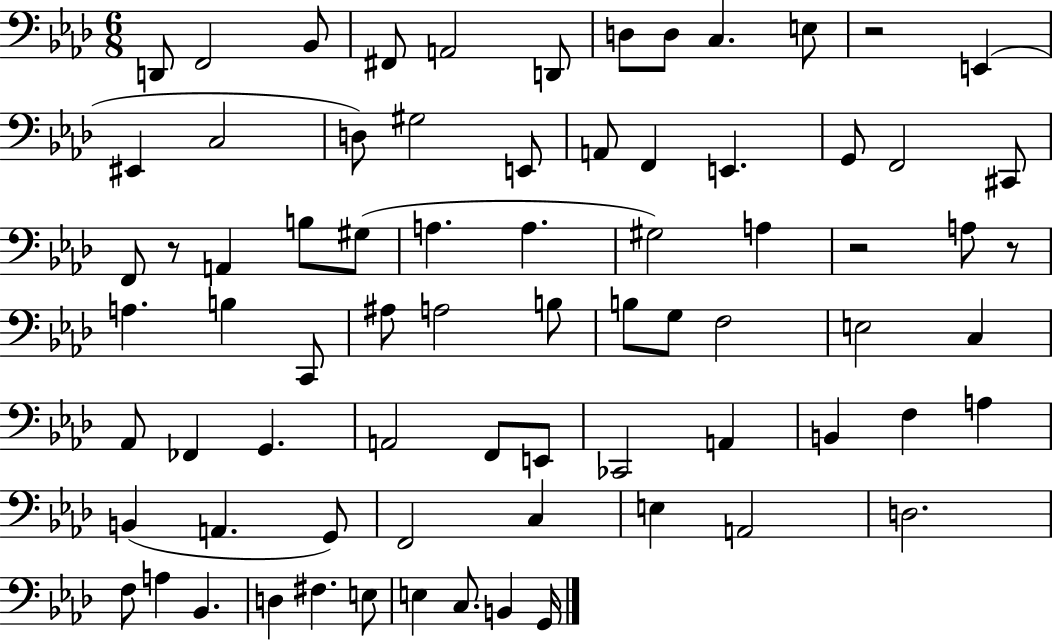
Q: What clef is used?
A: bass